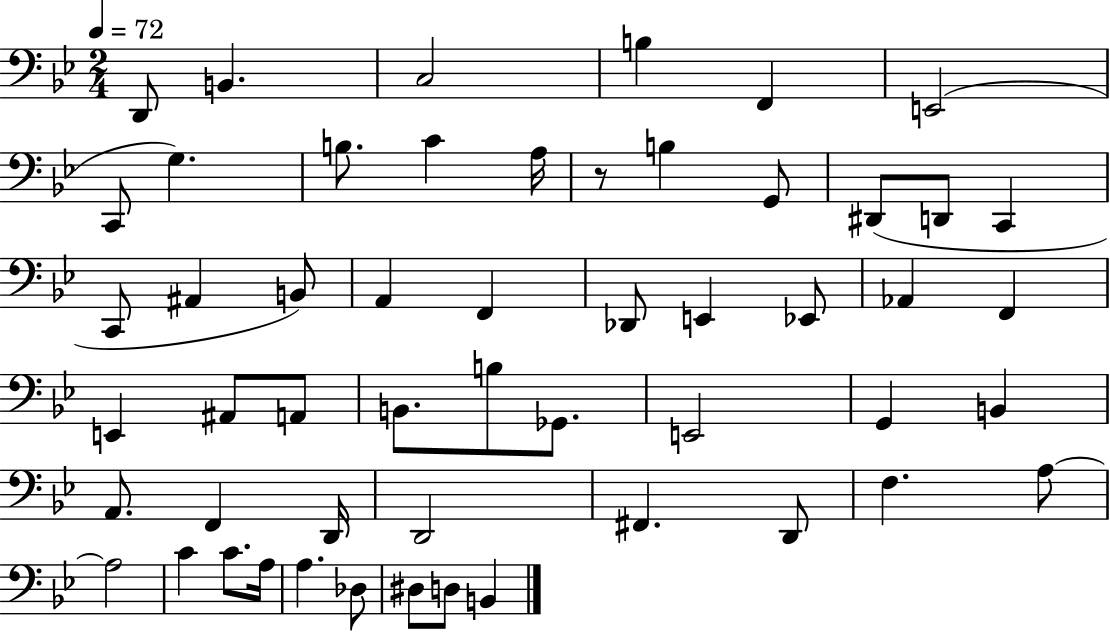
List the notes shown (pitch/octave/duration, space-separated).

D2/e B2/q. C3/h B3/q F2/q E2/h C2/e G3/q. B3/e. C4/q A3/s R/e B3/q G2/e D#2/e D2/e C2/q C2/e A#2/q B2/e A2/q F2/q Db2/e E2/q Eb2/e Ab2/q F2/q E2/q A#2/e A2/e B2/e. B3/e Gb2/e. E2/h G2/q B2/q A2/e. F2/q D2/s D2/h F#2/q. D2/e F3/q. A3/e A3/h C4/q C4/e. A3/s A3/q. Db3/e D#3/e D3/e B2/q